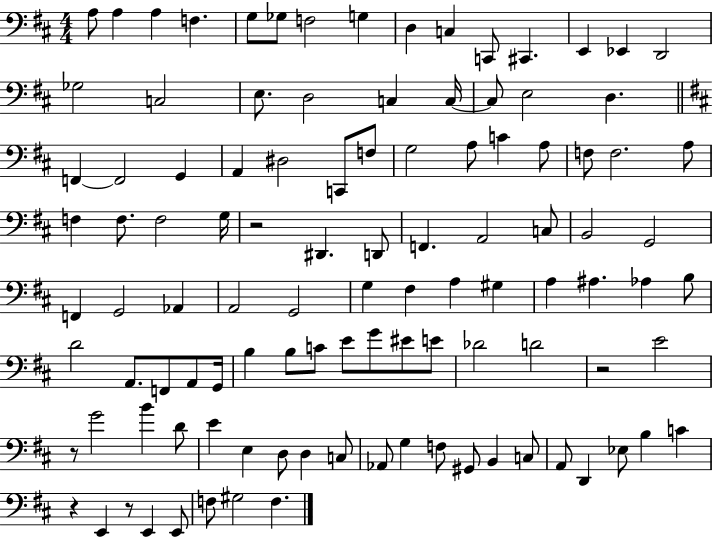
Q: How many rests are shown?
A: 5